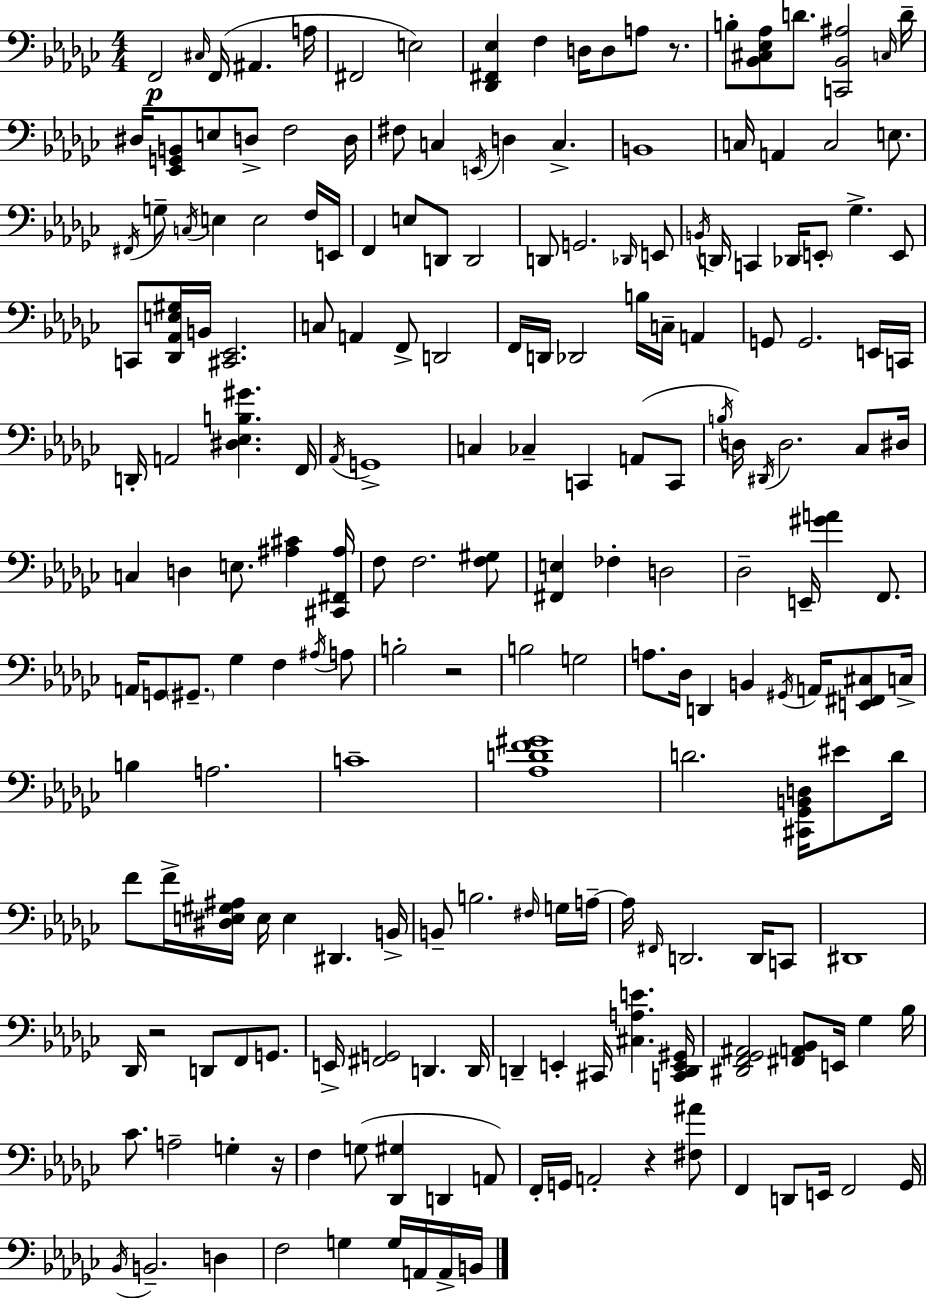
F2/h {C#3/s} F2/s A#2/q. A3/s F#2/h E3/h [Db2,F#2,Eb3]/q F3/q D3/s D3/e A3/e R/e. B3/e [Bb2,C#3,Eb3,Ab3]/e D4/e. [C2,Bb2,A#3]/h {C3/s} D4/s D#3/s [Eb2,G2,B2]/e E3/e D3/e F3/h D3/s F#3/e C3/q {E2/s} D3/q C3/q. B2/w C3/s A2/q C3/h E3/e. {F#2/s} G3/e {C3/s} E3/q E3/h F3/s E2/s F2/q E3/e D2/e D2/h D2/e G2/h. {Db2/s} E2/e {B2/s} D2/s C2/q Db2/s E2/e Gb3/q. E2/e C2/e [Db2,Ab2,E3,G#3]/s B2/s [C#2,Eb2]/h. C3/e A2/q F2/e D2/h F2/s D2/s Db2/h B3/s C3/s A2/q G2/e G2/h. E2/s C2/s D2/s A2/h [D#3,Eb3,B3,G#4]/q. F2/s {Ab2/s} G2/w C3/q Cb3/q C2/q A2/e C2/e {B3/s} D3/s {D#2/s} D3/h. Cb3/e D#3/s C3/q D3/q E3/e. [A#3,C#4]/q [C#2,F#2,A#3]/s F3/e F3/h. [F3,G#3]/e [F#2,E3]/q Fb3/q D3/h Db3/h E2/s [G#4,A4]/q F2/e. A2/s G2/e G#2/e. Gb3/q F3/q {A#3/s} A3/e B3/h R/h B3/h G3/h A3/e. Db3/s D2/q B2/q {G#2/s} A2/s [E2,F#2,C#3]/e C3/s B3/q A3/h. C4/w [Ab3,D4,F4,G#4]/w D4/h. [C#2,Gb2,B2,D3]/s E#4/e D4/s F4/e F4/s [D#3,E3,G#3,A#3]/s E3/s E3/q D#2/q. B2/s B2/e B3/h. {F#3/s} G3/s A3/s A3/s {F#2/s} D2/h. D2/s C2/e D#2/w Db2/s R/h D2/e F2/e G2/e. E2/s [F#2,G2]/h D2/q. D2/s D2/q E2/q C#2/s [C#3,A3,E4]/q. [C2,D2,E2,G#2]/s [D#2,F2,Gb2,A#2]/h [F#2,A2,Bb2]/e E2/s Gb3/q Bb3/s Cb4/e. A3/h G3/q R/s F3/q G3/e [Db2,G#3]/q D2/q A2/e F2/s G2/s A2/h R/q [F#3,A#4]/e F2/q D2/e E2/s F2/h Gb2/s {Bb2/s} B2/h. D3/q F3/h G3/q G3/s A2/s A2/s B2/s